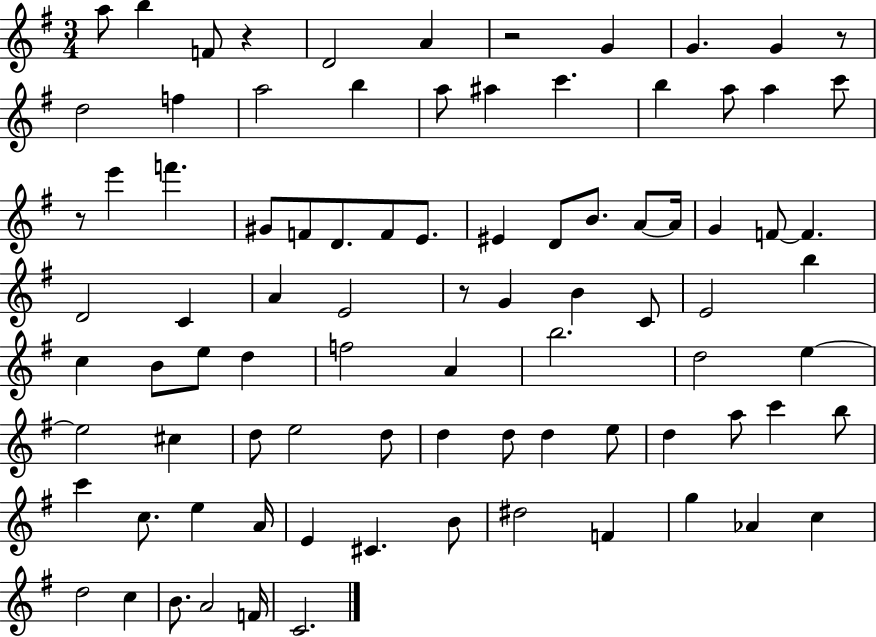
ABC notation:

X:1
T:
M:3/4
L:1/8
K:G
a b2 =F z2 | D4 A2 | z4 G2 | G3 G2 z |
d4 =f2 | a4 b2 | a ^a2 c'3 | b2 a a2 c' |
z e'2 =f'3 | ^G =F D3/2 =F E3/2 | ^E2 D B3/2 A- A/2 | G2 =F- =F3 |
D4 C2 | A2 E4 | z G2 B2 C | E4 b2 |
c2 B e d2 | =f4 A2 | b6 | d4 e2- |
e4 ^c2 | d e4 d | d2 d d2 e | d2 a c'2 b |
c'2 c3/2 e2 A/2 | E2 ^C3 B | ^d4 =F2 | g2 _A2 c2 |
d4 c2 | B3/2 A4 =F/2 | C6 |]